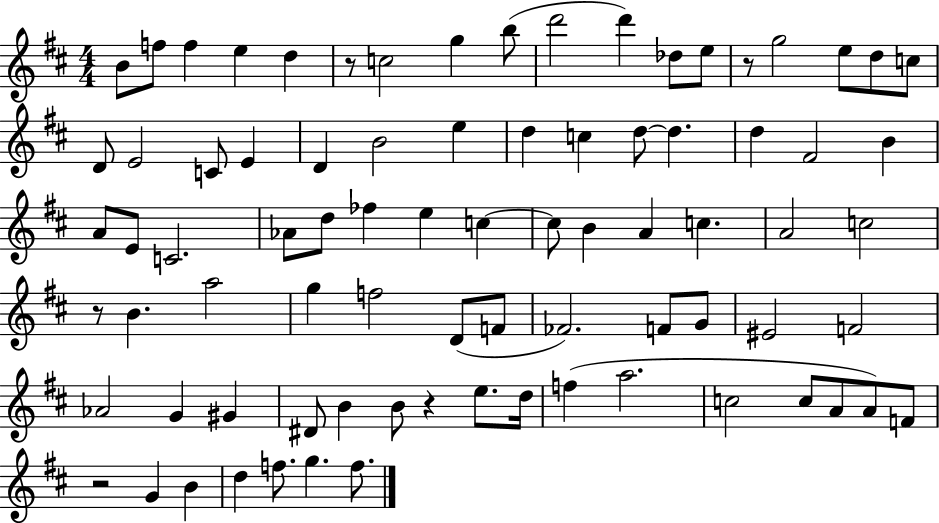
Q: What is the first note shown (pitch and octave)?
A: B4